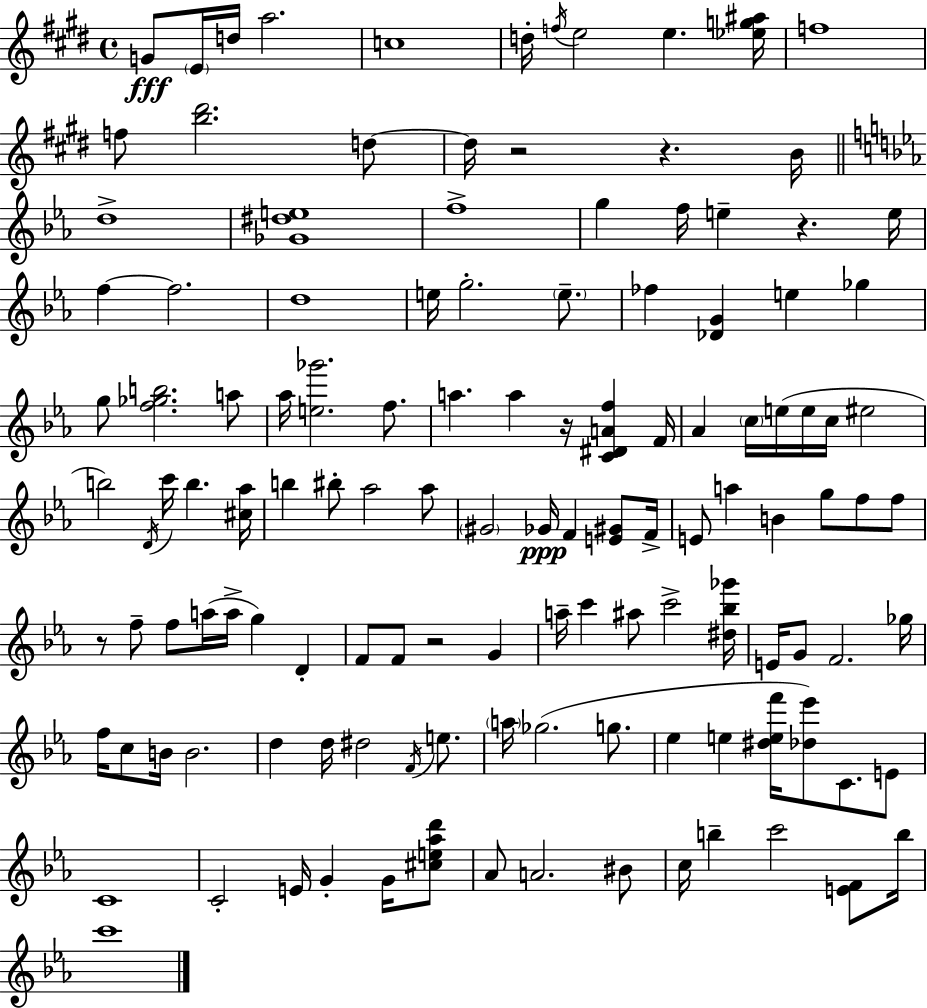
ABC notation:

X:1
T:
M:C
L:1/8
K:E
!fff!=G E/2 =d/2 a6 | =c8 | .=d/2 {/=f/2} e4 e3 [_e=g^a]/2 | =f8 |
=f [bd']6 =d- | =d/2 z4 z3 B/2 ||
K:Eb
!accent!d8 | [_G^d=e]8 | !accent!f8 | g2 f/2 !tenuto!=e2 z3 =e/2 |
f2- f6 | d8 | =e/2 .g6 !tenuto!=e3/2 | _f2 [_DG]2 =e2 _g2 |
g [f_g=b]6 =a | a/2 [=e_g']6 f3/2 | =a3 =a2 z/2 [C^D=Af]2 F/2 | A2 c/2 (=e/2 =e/2 c/2 ^e4 |
=b4) {/D/2} c'/2 =b3 [^ca]/2 | =b2 .^b a4 a | ^G4 !ppp!_G/2 F2 [=E^G] !accent!F/2 | =E =a2 =B2 g f f |
z !tenuto!f f (=a/2 !accent!=a/2 g2) .D2 | F F z4 G2 | !tenuto!=a/2 c'2 ^a !accent!c'4 [^db_g']/2 | =E/2 G F6 _g/2 |
f/2 c =B/2 =B6 | d2 d/2 ^d4 {/F/2} =e3/2 | =a/2 (_g6 =g3/2 | e2 =e2 [^d=ef']/2 [_d_e']) C3/2 =E |
C8 | .C4 =E/2 .G2 G/2 [^c=ead'] | A =A6 ^B | c/2 !tenuto!=b2 c'4 [=EF] =b/2 |
c'8 |]